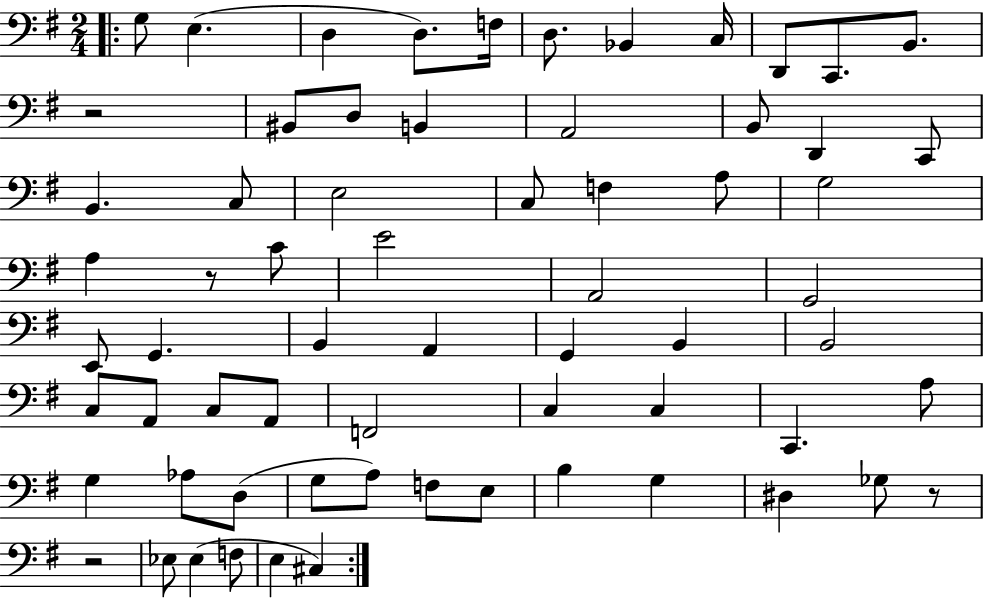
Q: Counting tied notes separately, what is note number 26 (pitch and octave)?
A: A3